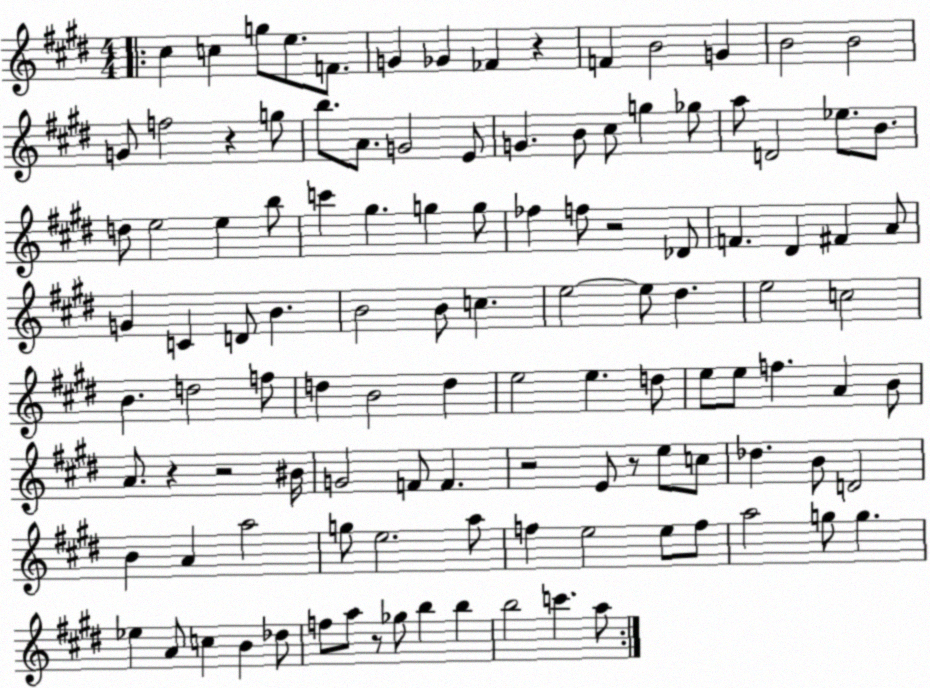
X:1
T:
M:4/4
L:1/8
K:E
|: c2 =c2 =g e3/2 =F3/2 | =G2 _G2 _F2 z2 | =F2 B4 =G2 | B4 B4 |
=G =f4 z2 =g | b3/2 A3/2 =G4 E | =G3 B c =g2 _g | a =D4 _e3/2 B3/2 |
=d e4 e2 b | =c'2 g3 =g2 =g | _f2 =f z4 _D | =F3 D2 ^F2 A |
=G2 =C2 =D B3 | B4 B =c3 | e4- e d3 | e4 =c4 |
B3 =d4 =f | =d2 B4 =d2 | e4 e3 =d | e e =f3 A2 B |
A3/2 z2 z4 ^B/2 | =G4 =F =F3 | z4 E z e =c | _d3 B =D4 |
B2 A2 a4 | =g e6 a | =f2 e4 e =f | a4 =g =g3 |
_e2 A =c2 B2 _d | =f a z _g b2 b2 | b4 =c'3 a :|